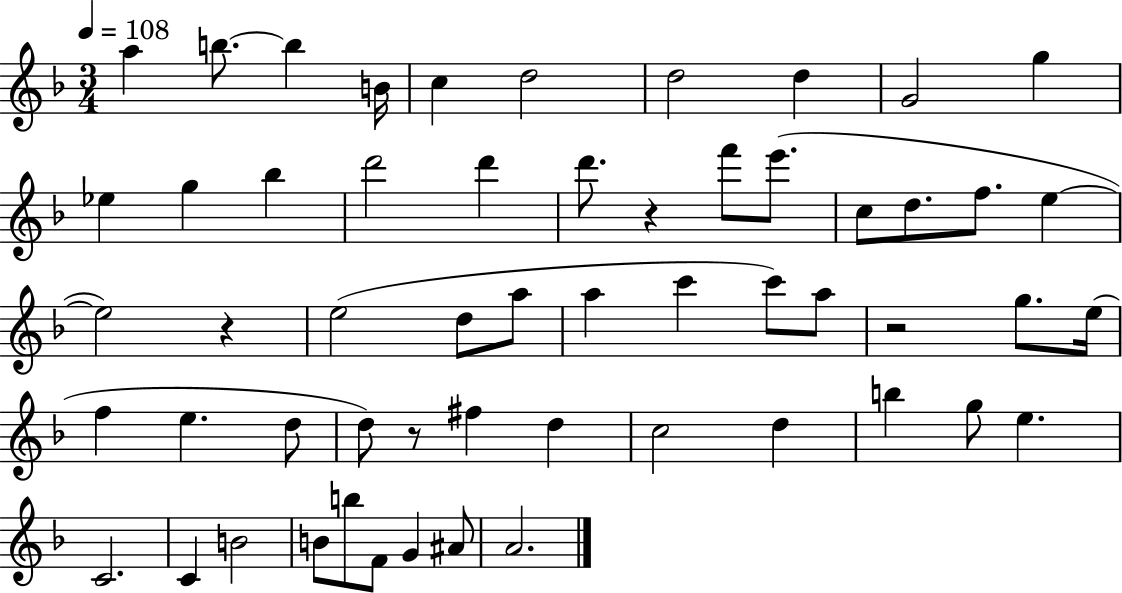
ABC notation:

X:1
T:
M:3/4
L:1/8
Q:1/4=108
K:F
a2 =b3/2- =b2 =B/2 | c2 d4 | d4 d2 | G4 g2 |
_e2 g2 b2 | d'4 d'2 | d'3/2 z2 f' (e'3/2 | c d3/2 f3/2 e2- |
e4) z2 | (e4 d a | a2 c'2 c') a | z4 g3/2 (e/2 |
f2 e3 d | d) z ^f2 d2 | c4 d2 | =b2 g e3 |
C6 | C2 =B4 | =B =b F G2 ^A | A6 |]